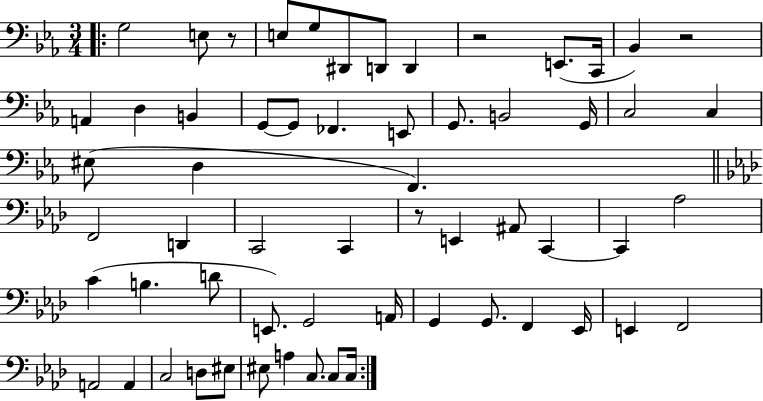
G3/h E3/e R/e E3/e G3/e D#2/e D2/e D2/q R/h E2/e. C2/s Bb2/q R/h A2/q D3/q B2/q G2/e G2/e Fb2/q. E2/e G2/e. B2/h G2/s C3/h C3/q E#3/e D3/q F2/q. F2/h D2/q C2/h C2/q R/e E2/q A#2/e C2/q C2/q Ab3/h C4/q B3/q. D4/e E2/e. G2/h A2/s G2/q G2/e. F2/q Eb2/s E2/q F2/h A2/h A2/q C3/h D3/e E#3/e E#3/e A3/q C3/e. C3/e C3/s